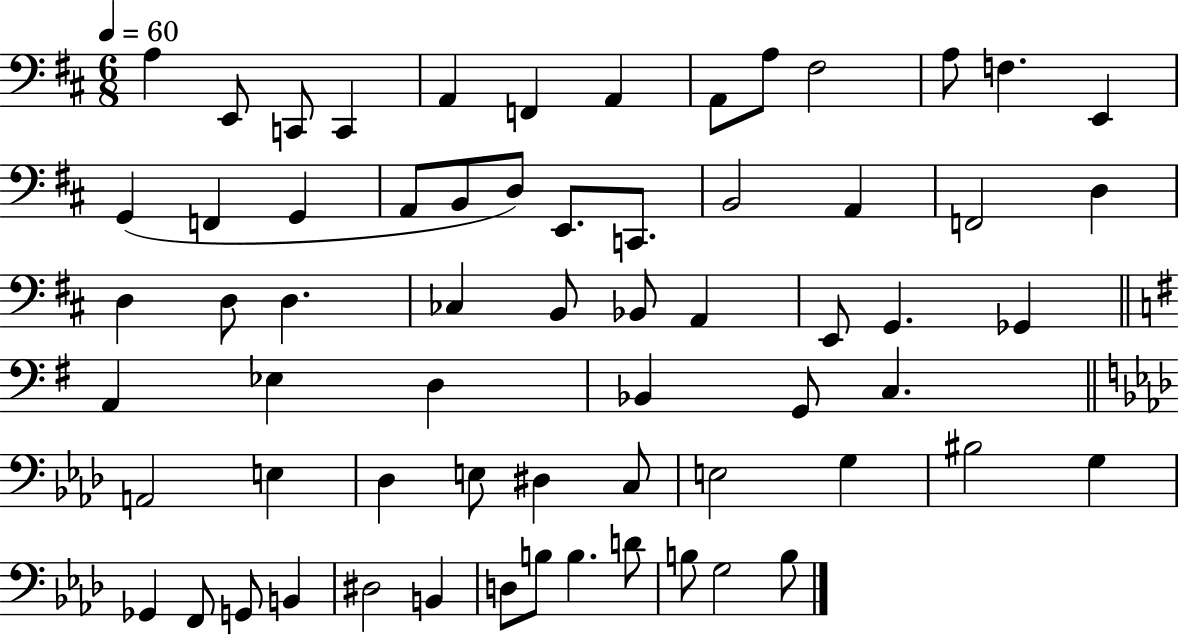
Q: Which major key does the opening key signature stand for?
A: D major